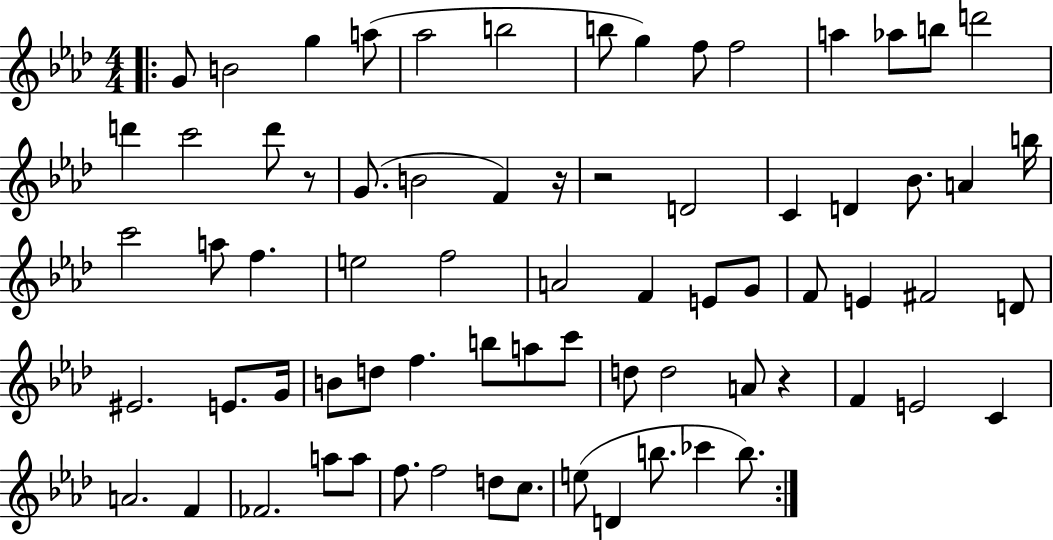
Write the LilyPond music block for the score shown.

{
  \clef treble
  \numericTimeSignature
  \time 4/4
  \key aes \major
  \repeat volta 2 { \bar ".|:" g'8 b'2 g''4 a''8( | aes''2 b''2 | b''8 g''4) f''8 f''2 | a''4 aes''8 b''8 d'''2 | \break d'''4 c'''2 d'''8 r8 | g'8.( b'2 f'4) r16 | r2 d'2 | c'4 d'4 bes'8. a'4 b''16 | \break c'''2 a''8 f''4. | e''2 f''2 | a'2 f'4 e'8 g'8 | f'8 e'4 fis'2 d'8 | \break eis'2. e'8. g'16 | b'8 d''8 f''4. b''8 a''8 c'''8 | d''8 d''2 a'8 r4 | f'4 e'2 c'4 | \break a'2. f'4 | fes'2. a''8 a''8 | f''8. f''2 d''8 c''8. | e''8( d'4 b''8. ces'''4 b''8.) | \break }
}